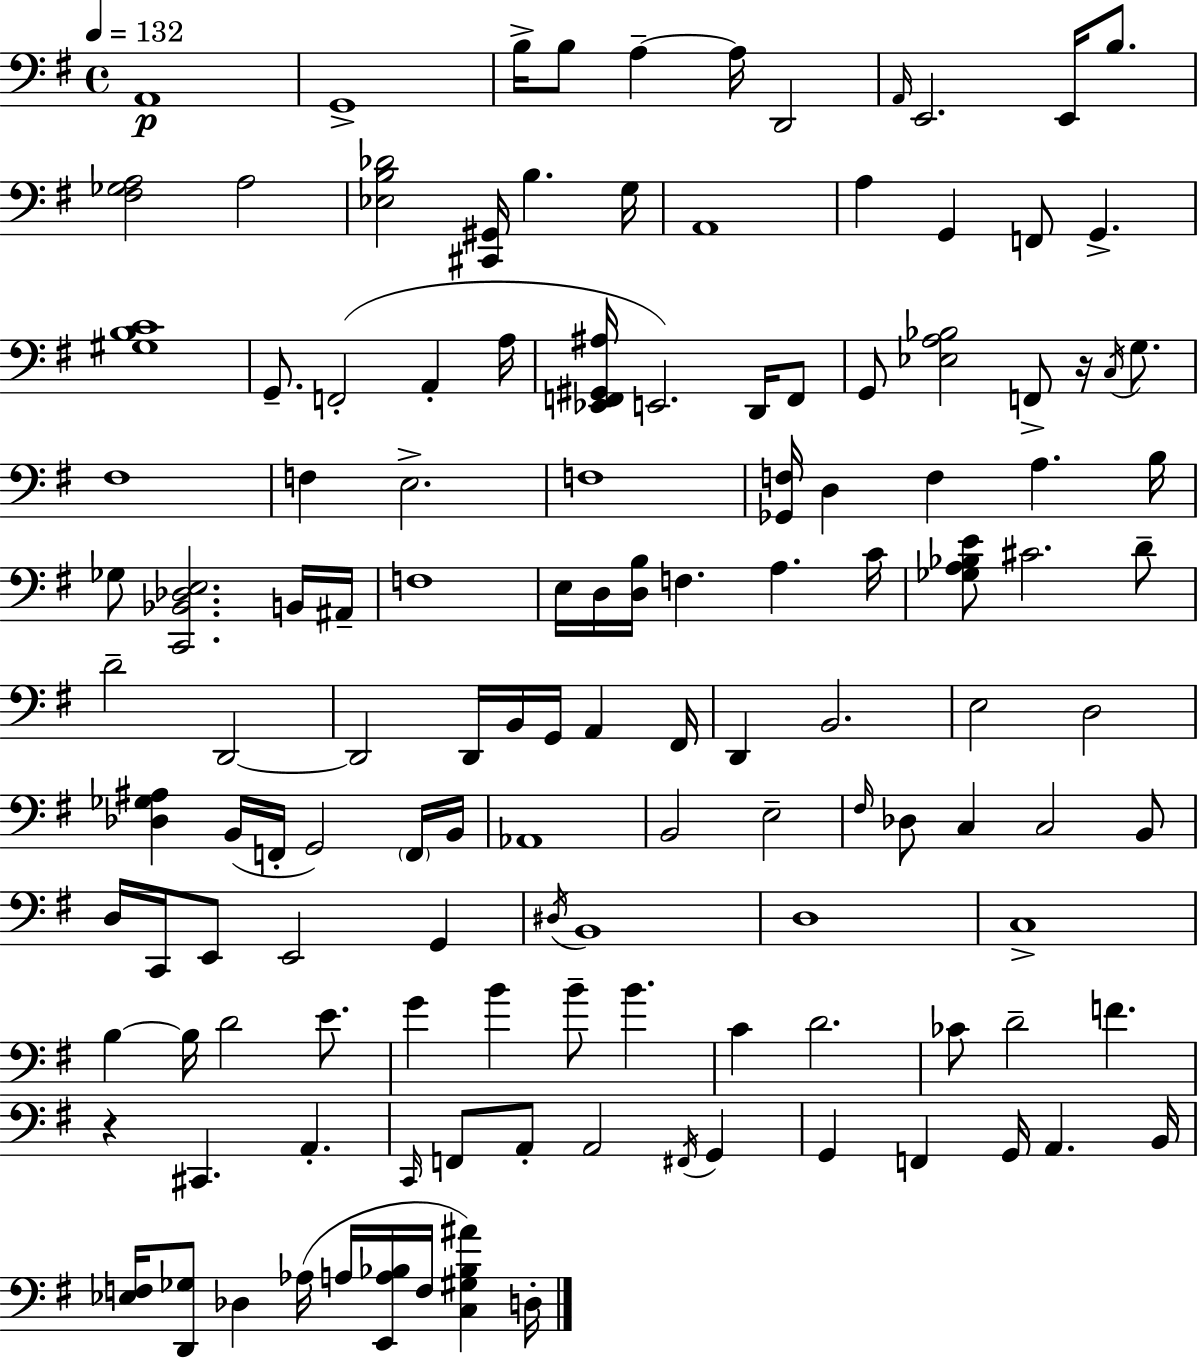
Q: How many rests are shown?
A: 2